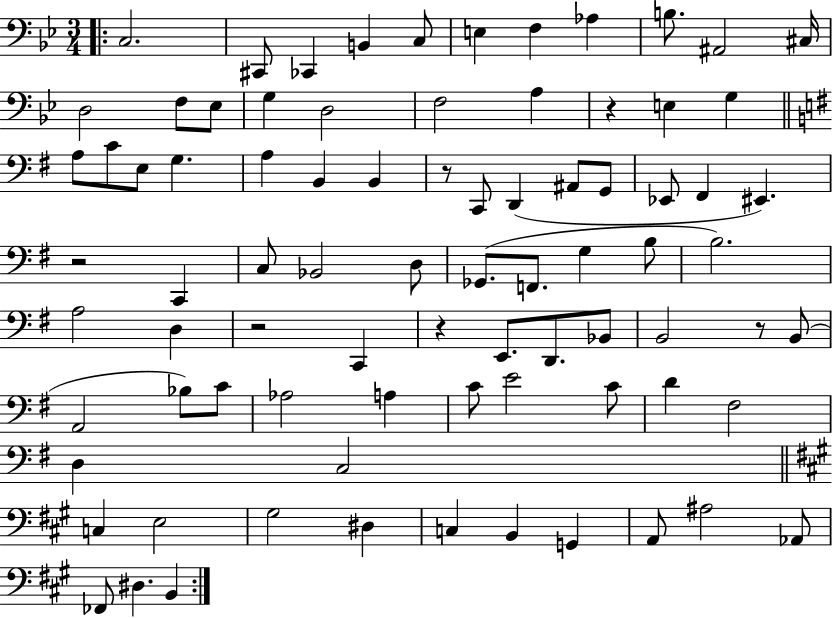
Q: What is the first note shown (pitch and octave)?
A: C3